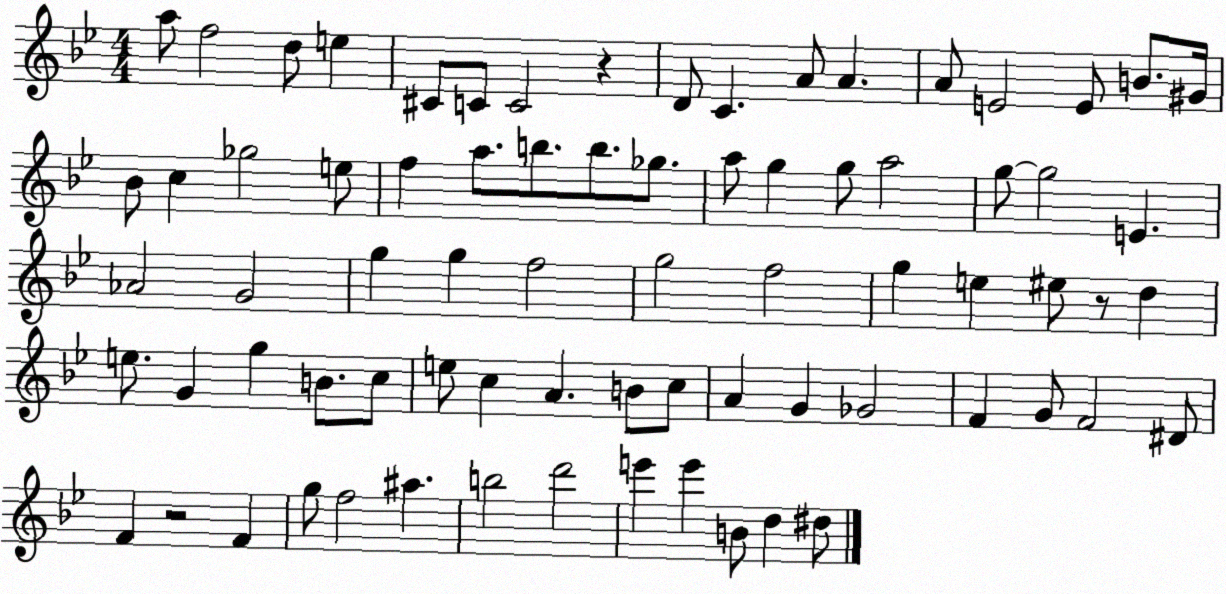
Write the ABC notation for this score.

X:1
T:
M:4/4
L:1/8
K:Bb
a f4 d =e2 | ^C =C =C4 z2 | D C3 A A3 | A =E4 =E =B3/2 ^G/2 |
B c2 _g4 =e | f2 a3/2 =b3/2 =b3/2 _g3/2 | a g2 g a4 | g- g4 =E3 |
_A4 G4 | g2 g2 f4 | g4 f4 | g2 =e2 ^e z d2 |
=e3/2 G2 g2 =B3/2 c | =e c2 A3 =B c | A2 G2 _G4 | F2 G F4 ^D |
F2 z4 F2 | g f4 ^a3 | =b4 d'4 | =e'2 =e'2 =B d2 ^d |]